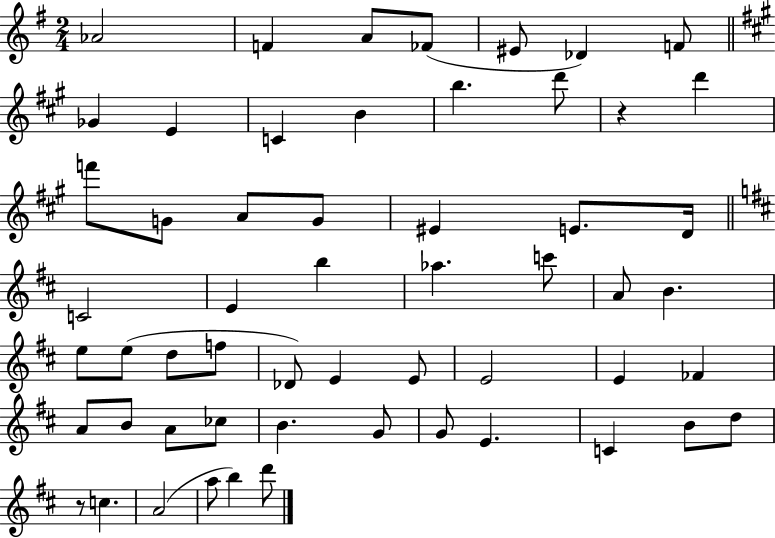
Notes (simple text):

Ab4/h F4/q A4/e Fb4/e E#4/e Db4/q F4/e Gb4/q E4/q C4/q B4/q B5/q. D6/e R/q D6/q F6/e G4/e A4/e G4/e E#4/q E4/e. D4/s C4/h E4/q B5/q Ab5/q. C6/e A4/e B4/q. E5/e E5/e D5/e F5/e Db4/e E4/q E4/e E4/h E4/q Fb4/q A4/e B4/e A4/e Cb5/e B4/q. G4/e G4/e E4/q. C4/q B4/e D5/e R/e C5/q. A4/h A5/e B5/q D6/e